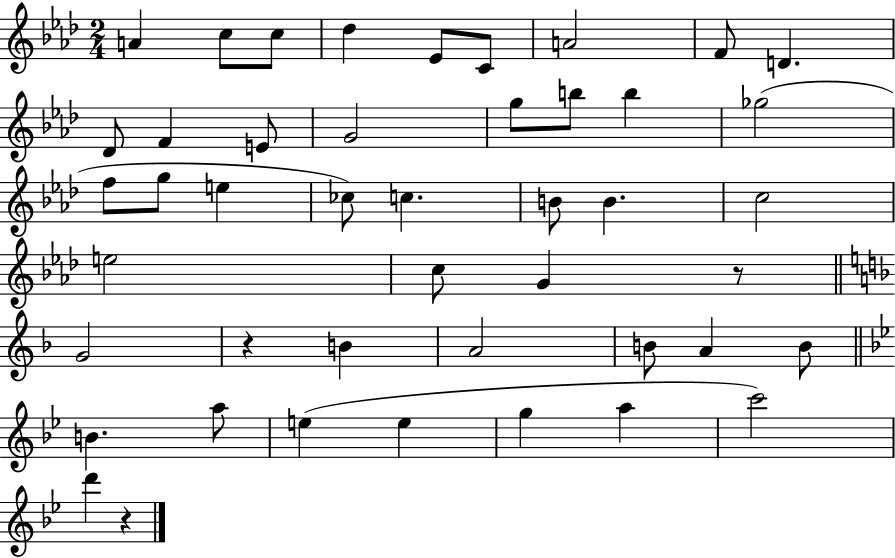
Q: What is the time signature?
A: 2/4